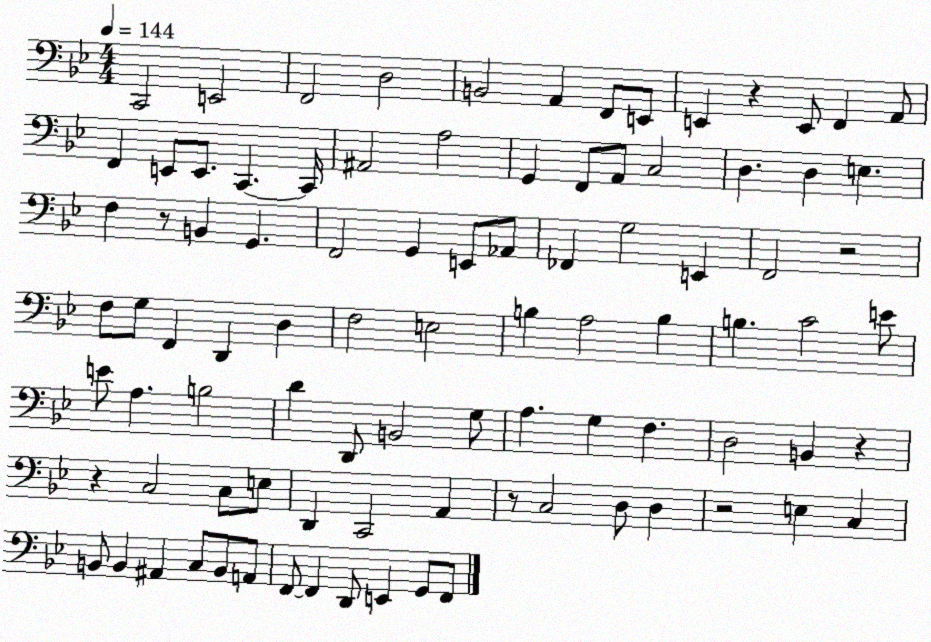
X:1
T:
M:4/4
L:1/8
Q:1/4=144
K:Bb clef=bass
C,,4 =E,,4 | F,,4 D,4 | =B,,4 A,,2 F,, =E,, | =E,,2 z2 =E,, F,,2 A,, |
F,,2 =E,, =E,,3/2 C,,3- C,,/2 | ^A,,4 =A,4 | G,,2 F,, A,, C,4 | D,3 D,2 =E,3 |
F,2 z =B,,2 G,,3 | F,,4 G,,2 =E,, _A,, | _F,,2 G,4 =E,,2 | F,,4 z4 |
F, G, F,,2 D,,2 D,2 | F,4 =E,4 | =B,2 A,4 =B,2 | =B,3 C4 =E |
=E A,3 =B,4 | D2 D,, =B,,4 G, | A,3 G,2 F,3 | D,4 =B,,2 z2 |
z2 C,4 C, =E, | D,,2 C,,4 A,,2 | z C,4 D, D,2 | z4 =E,2 C,2 |
=B,, =B,,2 ^A,,2 C, =B,, =A,, | F,,- F,,2 D,, =E,,2 G,, F,, |]